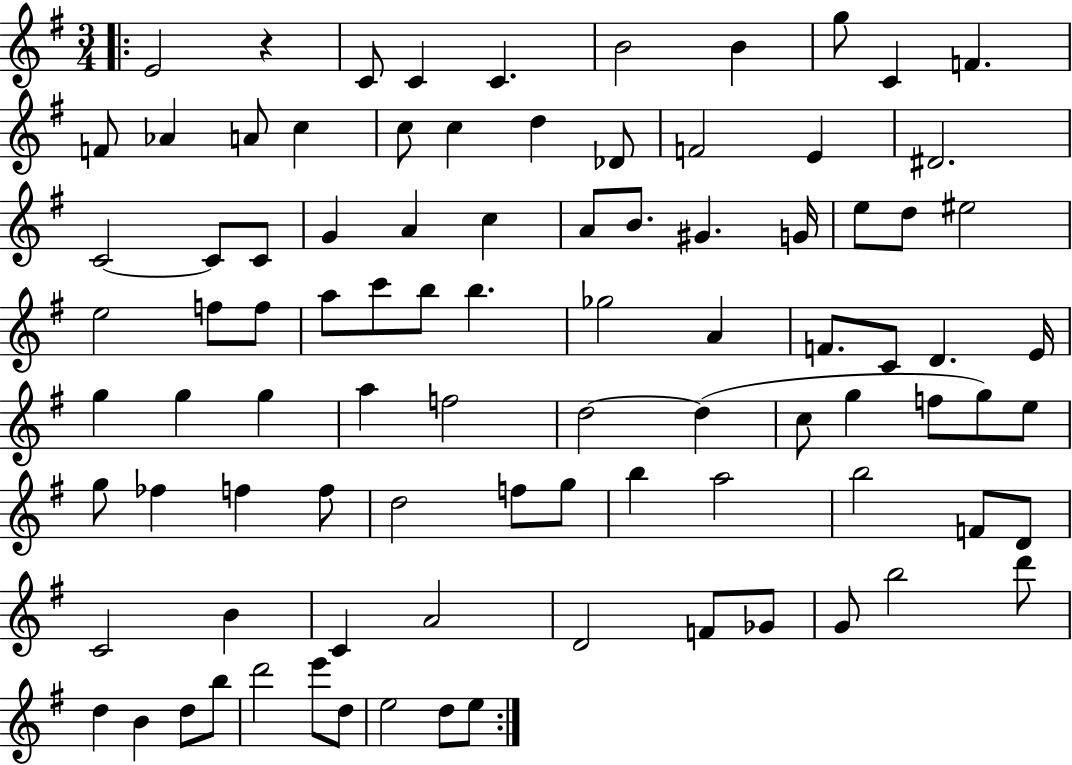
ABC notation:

X:1
T:
M:3/4
L:1/8
K:G
|: E4 z2 | C C2 C3 | B4 B2 | g C2 =F3 |
=F _A2 =A c2 | c c2 d2 _D | =F4 E2 | ^D6 |
C4- C C | G2 A2 c2 | A B3/2 ^G3 =G/2 | e d ^e4 |
e4 =f =f | a c' b b3 | _g4 A2 | =F3/2 C D3 E/2 |
g2 g2 g2 | a2 =f4 | d4- (d2 | c g2 =f g) e |
g _f2 =f2 =f | d4 =f g | b2 a4 | b4 =F D |
C4 B2 | C2 A4 | D4 =F _G | G b4 d' |
d2 B2 d b | d'4 e' d | e4 d e :|